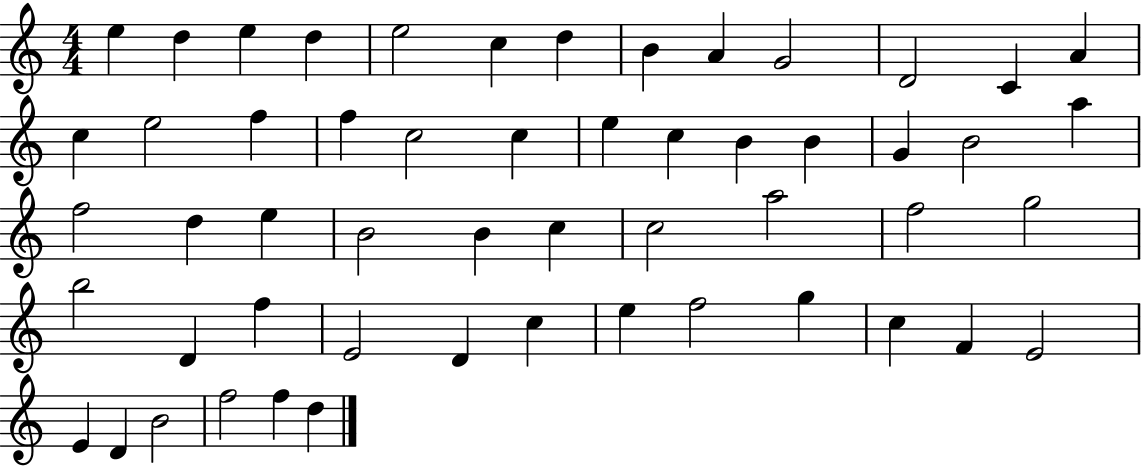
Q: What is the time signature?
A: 4/4